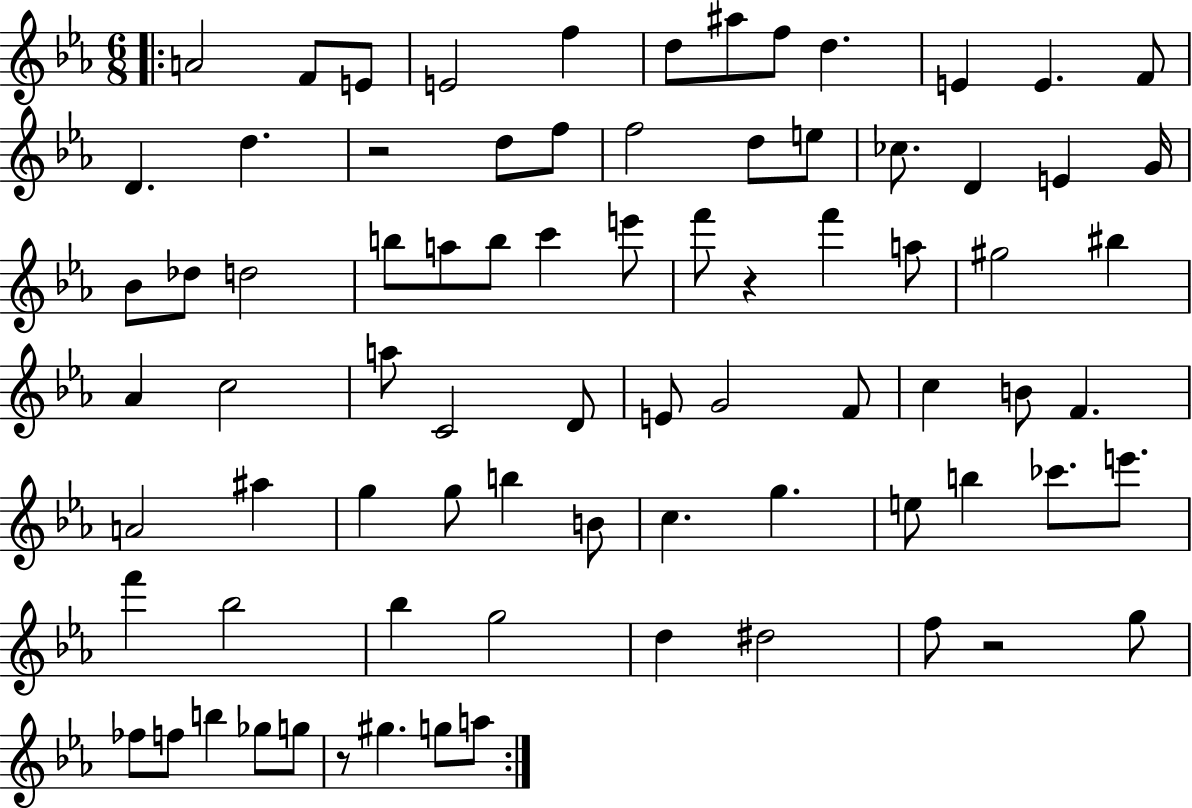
A4/h F4/e E4/e E4/h F5/q D5/e A#5/e F5/e D5/q. E4/q E4/q. F4/e D4/q. D5/q. R/h D5/e F5/e F5/h D5/e E5/e Cb5/e. D4/q E4/q G4/s Bb4/e Db5/e D5/h B5/e A5/e B5/e C6/q E6/e F6/e R/q F6/q A5/e G#5/h B#5/q Ab4/q C5/h A5/e C4/h D4/e E4/e G4/h F4/e C5/q B4/e F4/q. A4/h A#5/q G5/q G5/e B5/q B4/e C5/q. G5/q. E5/e B5/q Cb6/e. E6/e. F6/q Bb5/h Bb5/q G5/h D5/q D#5/h F5/e R/h G5/e Fb5/e F5/e B5/q Gb5/e G5/e R/e G#5/q. G5/e A5/e